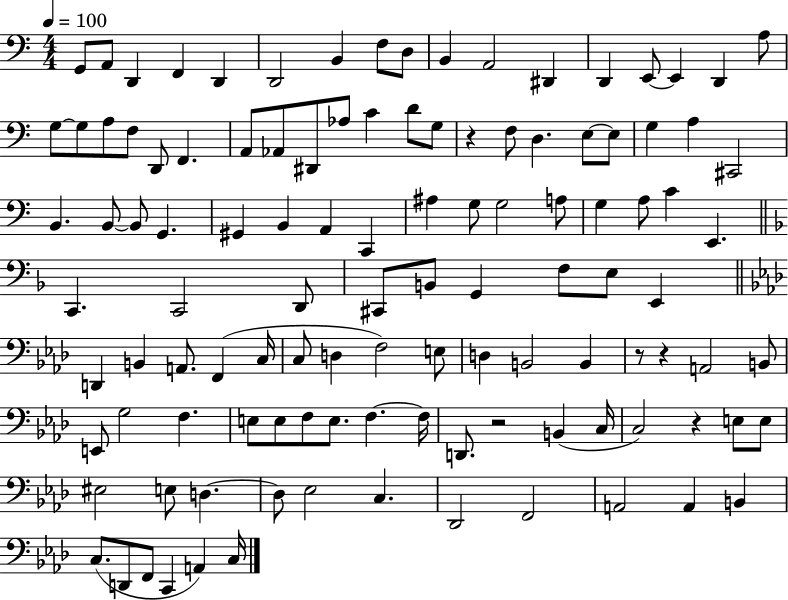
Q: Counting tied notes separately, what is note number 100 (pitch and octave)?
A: A2